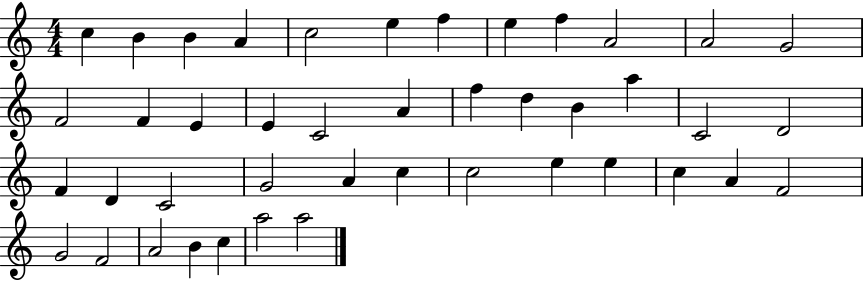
C5/q B4/q B4/q A4/q C5/h E5/q F5/q E5/q F5/q A4/h A4/h G4/h F4/h F4/q E4/q E4/q C4/h A4/q F5/q D5/q B4/q A5/q C4/h D4/h F4/q D4/q C4/h G4/h A4/q C5/q C5/h E5/q E5/q C5/q A4/q F4/h G4/h F4/h A4/h B4/q C5/q A5/h A5/h